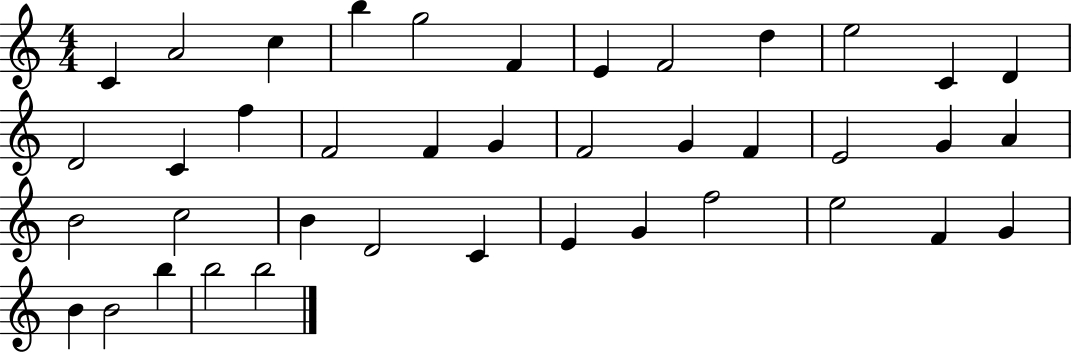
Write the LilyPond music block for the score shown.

{
  \clef treble
  \numericTimeSignature
  \time 4/4
  \key c \major
  c'4 a'2 c''4 | b''4 g''2 f'4 | e'4 f'2 d''4 | e''2 c'4 d'4 | \break d'2 c'4 f''4 | f'2 f'4 g'4 | f'2 g'4 f'4 | e'2 g'4 a'4 | \break b'2 c''2 | b'4 d'2 c'4 | e'4 g'4 f''2 | e''2 f'4 g'4 | \break b'4 b'2 b''4 | b''2 b''2 | \bar "|."
}